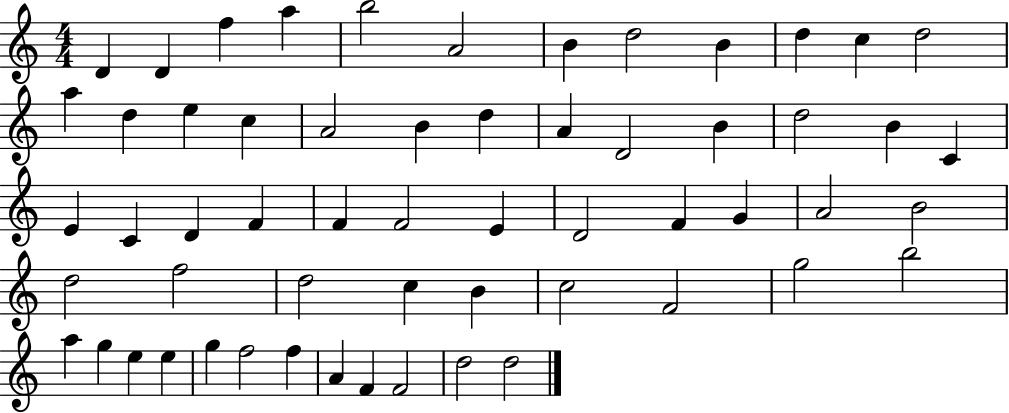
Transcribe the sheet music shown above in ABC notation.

X:1
T:
M:4/4
L:1/8
K:C
D2 D2 f2 a2 | b4 A4 | B2 d4 B2 | d2 c2 d4 |
a2 d2 e2 c2 | A4 B2 d2 | A2 D4 B2 | d4 B2 C2 |
E2 C2 D2 F2 | F2 F4 E2 | D4 F2 G2 | A4 B4 |
d4 f4 | d4 c2 B2 | c4 F4 | g4 b4 |
a2 g2 e2 e2 | g2 f4 f2 | A2 F2 F4 | d4 d4 |]